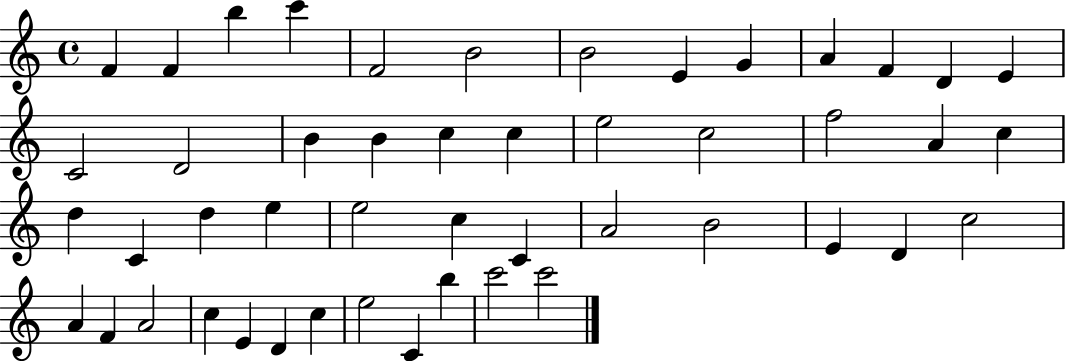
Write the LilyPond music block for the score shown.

{
  \clef treble
  \time 4/4
  \defaultTimeSignature
  \key c \major
  f'4 f'4 b''4 c'''4 | f'2 b'2 | b'2 e'4 g'4 | a'4 f'4 d'4 e'4 | \break c'2 d'2 | b'4 b'4 c''4 c''4 | e''2 c''2 | f''2 a'4 c''4 | \break d''4 c'4 d''4 e''4 | e''2 c''4 c'4 | a'2 b'2 | e'4 d'4 c''2 | \break a'4 f'4 a'2 | c''4 e'4 d'4 c''4 | e''2 c'4 b''4 | c'''2 c'''2 | \break \bar "|."
}